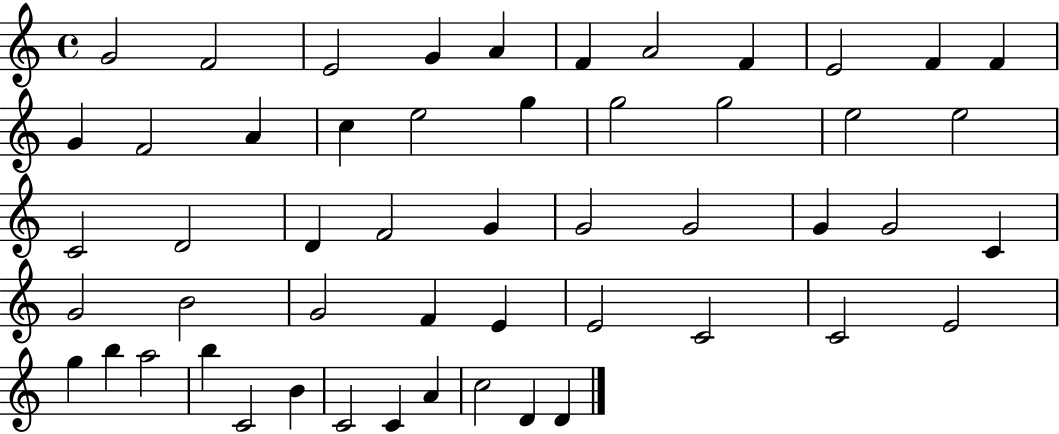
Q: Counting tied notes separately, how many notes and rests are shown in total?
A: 52